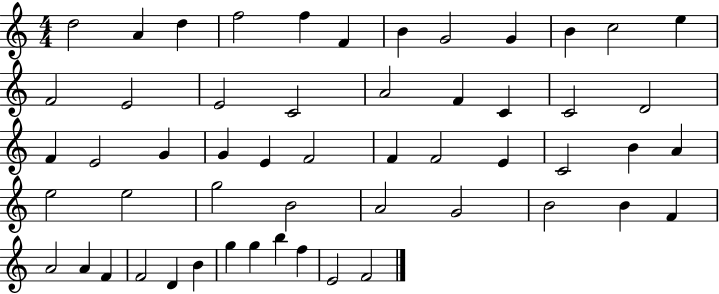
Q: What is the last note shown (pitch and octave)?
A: F4